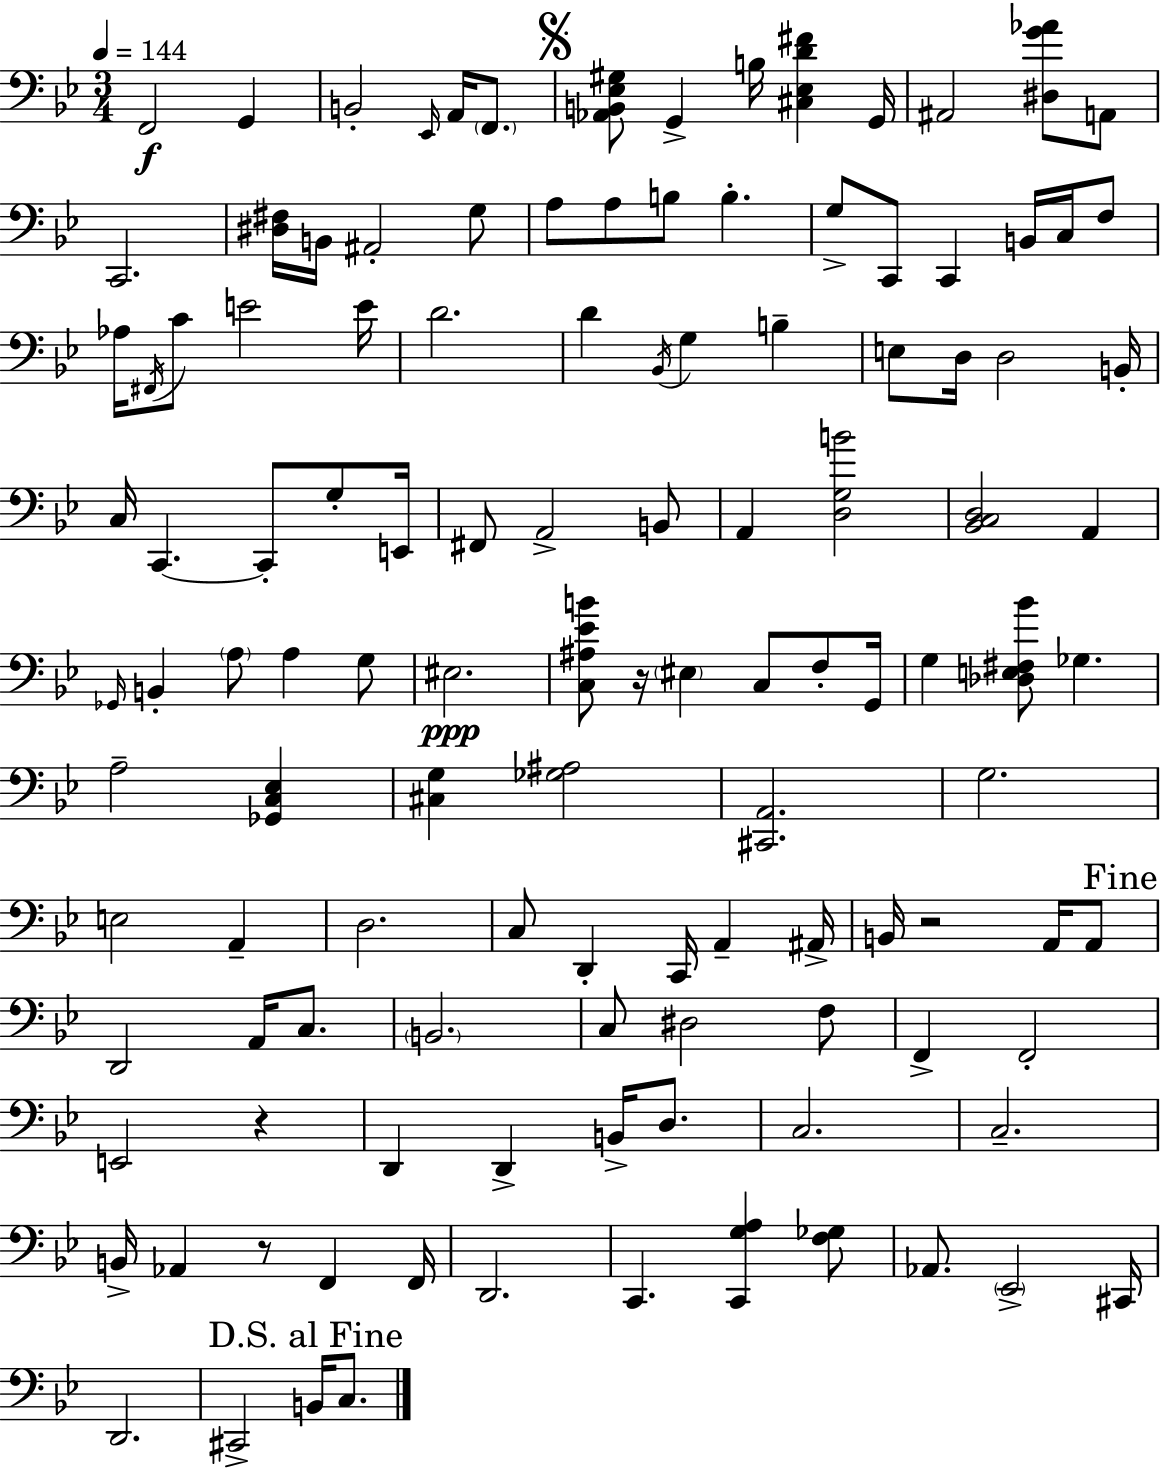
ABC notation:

X:1
T:
M:3/4
L:1/8
Q:1/4=144
K:Gm clef=bass
!f!F,,4 G,,2 | .=B,,4 {E,,/2} A,,/2 F,,3/2 !segno!| [_A,,=B,,E,^G,] !accent!=G,,2 =B,/2 [^C,E,D^F]2 =G,,/2 | ^A,,4 [^D,G_A] =A,, |
C,,6 | [^D,^F,]/2 =B,,/2 .^A,,4 G, | A, A, =B, .=B,3 | !accent!G, C,, C,,2 =B,,/2 C,/2 F, |
_A,/2 {/^F,,/2} C =E4 =E/2 | D6 | D2 {/B,,/2} G,2 !tenuto!=B,2 | =E, D,/2 D,4 .=B,,/2 |
C,/2 C,,3- .C,, .G, =E,,/2 | ^F,, !accent!A,,4 =B,, | A,,2 [D,G,=B]4 | [B,,C,D,]4 A,,2 |
{_G,,/2} .=B,,2 A, A,2 =G, | !ppp!^E,6 | [C,^A,E=B] z/2 ^E,2 C, .F, G,,/2 | G,2 [_D,=E,^F,B] _G,3 |
!tenuto!A,4 [_G,,C,E,]2 | [^C,G,]2 [_G,^A,]4 | [^C,,A,,]6 | G,6 |
=E,4 !tenuto!A,,2 | D,6 | C, .D,,2 C,,/2 !tenuto!A,,2 !accent!^A,,/2 | =B,,/2 z4 A,,/2 A,, "^Fine"|
D,,4 A,,/2 C,3/2 | =B,,6 | C, ^D,4 F, | !accent!F,,2 .F,,4 |
=E,,4 z2 | D,,2 !accent!D,,2 !accent!=B,,/2 D,3/2 | C,6 | !tenuto!C,6 |
!accent!=B,,/2 _A,,2 z F,,2 F,,/2 | D,,6 | C,,3 [C,,G,A,]2 [F,_G,] | _A,,3/2 !accent!E,,4 ^C,,/2 |
D,,6 | !accent!^C,,4 =B,,/2 =C,3/2 "^D.S. al Fine"|]